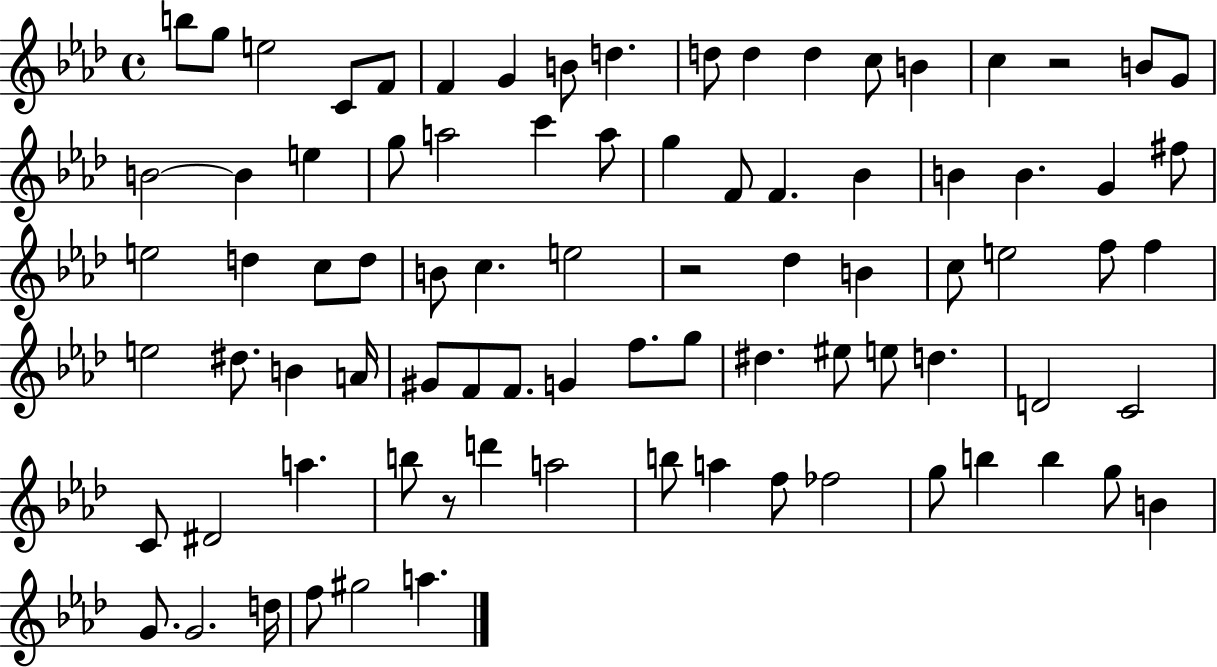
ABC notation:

X:1
T:
M:C
L:1/8
K:Ab
=b g =e4 C F | F2 G2 =B =d3 | =d =d2 =d2 c =B2 | c2 z4 =B G |
=B4- =B2 =e2 | g =a4 c'2 =a | g2 F F3 B2 | =B2 =B3 G2 ^f |
=e4 =d2 c =d | =B c3 =e4 | z4 d2 =B2 | c =e4 f f2 |
=e4 ^d3/2 =B2 =A/2 | ^G F F3/2 =G2 f3/2 =g | ^d3 ^e =e =d3 | =D4 C4 |
C ^D4 =a3 | =b z =d'2 =a4 | =b =a2 f _f4 | g =b2 =b2 g =B2 |
G3/2 G6 =d/2 | f ^g4 =a3 |]